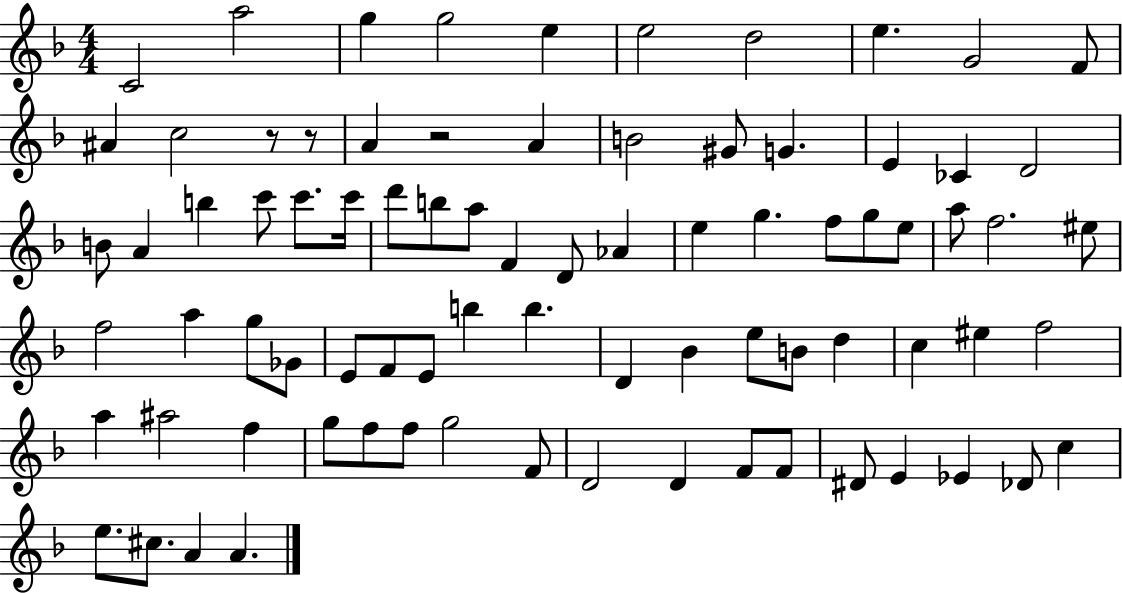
C4/h A5/h G5/q G5/h E5/q E5/h D5/h E5/q. G4/h F4/e A#4/q C5/h R/e R/e A4/q R/h A4/q B4/h G#4/e G4/q. E4/q Cb4/q D4/h B4/e A4/q B5/q C6/e C6/e. C6/s D6/e B5/e A5/e F4/q D4/e Ab4/q E5/q G5/q. F5/e G5/e E5/e A5/e F5/h. E#5/e F5/h A5/q G5/e Gb4/e E4/e F4/e E4/e B5/q B5/q. D4/q Bb4/q E5/e B4/e D5/q C5/q E#5/q F5/h A5/q A#5/h F5/q G5/e F5/e F5/e G5/h F4/e D4/h D4/q F4/e F4/e D#4/e E4/q Eb4/q Db4/e C5/q E5/e. C#5/e. A4/q A4/q.